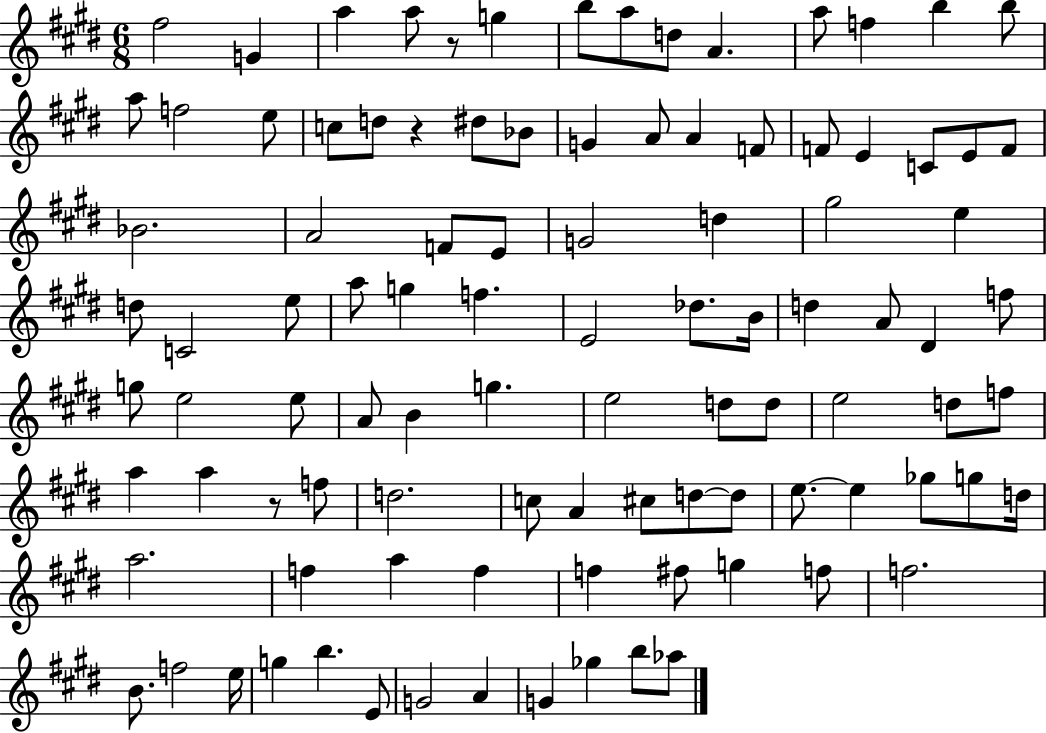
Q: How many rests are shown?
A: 3